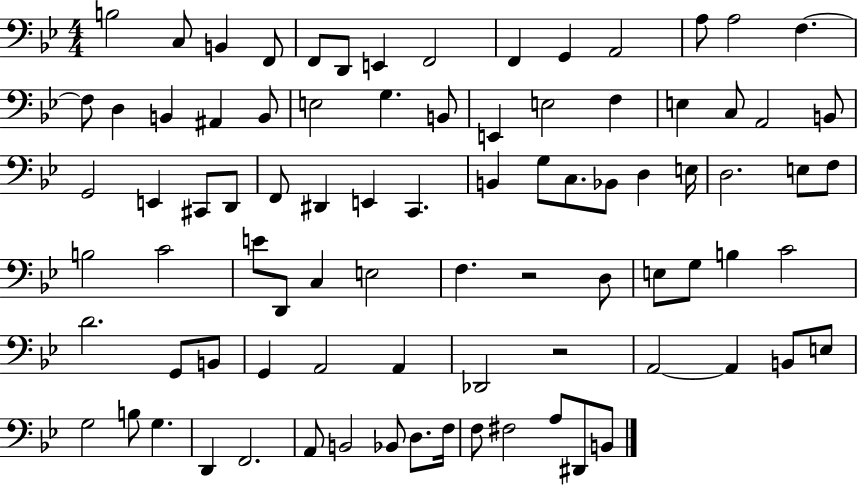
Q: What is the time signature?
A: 4/4